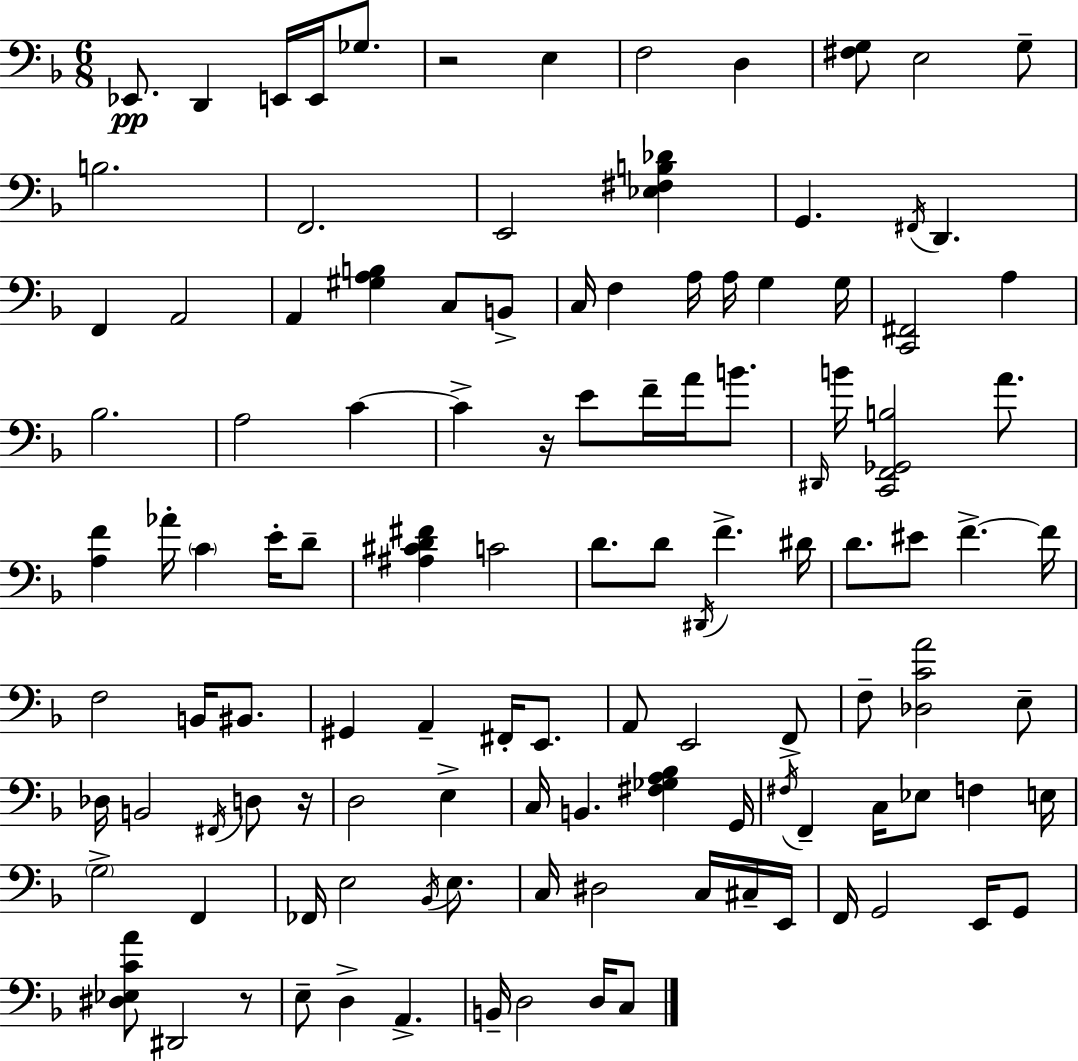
X:1
T:
M:6/8
L:1/8
K:Dm clef=bass
!pp!_E,,3/2 D,,2 =E,,/2 =E,,/2 _G,3/2 | z4 E,2 | F,4 D,2 | [^F,G,] E,4 !tenuto!G, |
=B,6 | F,,6 | E,,4 [_E,^F,=B,_D]2 | G,,3 {/^F,,/2} D,,3 |
F,,2 A,,4 | A,,2 [^G,A,=B,]2 C, !accent!=B,, | C,/2 F,2 A,/2 A,/2 G,2 G,/2 | [C,,^F,,]4 A,2 |
B,6 | A,4 C2- | !accent!C2 z/2 E !tenuto!F/2 A/2 =B3/2 | {^D,,/2} =B/2 [C,,F,,_G,,=B,]4 A3/2 |
[A,F]2 ._A/2 C2 .E/2 !tenuto!D | [^A,^CD^F]2 =C4 | D3/2 D {/^D,,/2} !accent!F3 ^D/2 | D3/2 ^E !accent!F3- F/2 |
F,4 =B,,/2 ^B,,3/2 | ^G,,2 !tenuto!A,,2 .^F,,/2 E,,3/2 | A,, E,,4 !accent!F,, | !tenuto!F, [_D,CA]4 !tenuto!E, |
_D,/2 =B,,4 {/^F,,/2} =D, z/2 | D,4 !accent!E,2 | C,/2 =B,,3 [^F,_G,A,_B,]2 =G,,/2 | {/^F,/2} !tenuto!=F,,2 C,/2 _E, =F,2 =E,/2 |
!accent!G,4 F,,2 | _F,,/2 E,4 {/B,,/2} E,3/2 | C,/2 ^D,4 C,/2 !tenuto!^C,/2 E,,/2 | F,,/2 G,,4 E,,/2 G,, |
[^D,_E,CA] ^D,,4 z | !tenuto!E, !accent!D,2 !accent!A,,3 | !tenuto!=B,,/2 D,4 D,/2 C, |]